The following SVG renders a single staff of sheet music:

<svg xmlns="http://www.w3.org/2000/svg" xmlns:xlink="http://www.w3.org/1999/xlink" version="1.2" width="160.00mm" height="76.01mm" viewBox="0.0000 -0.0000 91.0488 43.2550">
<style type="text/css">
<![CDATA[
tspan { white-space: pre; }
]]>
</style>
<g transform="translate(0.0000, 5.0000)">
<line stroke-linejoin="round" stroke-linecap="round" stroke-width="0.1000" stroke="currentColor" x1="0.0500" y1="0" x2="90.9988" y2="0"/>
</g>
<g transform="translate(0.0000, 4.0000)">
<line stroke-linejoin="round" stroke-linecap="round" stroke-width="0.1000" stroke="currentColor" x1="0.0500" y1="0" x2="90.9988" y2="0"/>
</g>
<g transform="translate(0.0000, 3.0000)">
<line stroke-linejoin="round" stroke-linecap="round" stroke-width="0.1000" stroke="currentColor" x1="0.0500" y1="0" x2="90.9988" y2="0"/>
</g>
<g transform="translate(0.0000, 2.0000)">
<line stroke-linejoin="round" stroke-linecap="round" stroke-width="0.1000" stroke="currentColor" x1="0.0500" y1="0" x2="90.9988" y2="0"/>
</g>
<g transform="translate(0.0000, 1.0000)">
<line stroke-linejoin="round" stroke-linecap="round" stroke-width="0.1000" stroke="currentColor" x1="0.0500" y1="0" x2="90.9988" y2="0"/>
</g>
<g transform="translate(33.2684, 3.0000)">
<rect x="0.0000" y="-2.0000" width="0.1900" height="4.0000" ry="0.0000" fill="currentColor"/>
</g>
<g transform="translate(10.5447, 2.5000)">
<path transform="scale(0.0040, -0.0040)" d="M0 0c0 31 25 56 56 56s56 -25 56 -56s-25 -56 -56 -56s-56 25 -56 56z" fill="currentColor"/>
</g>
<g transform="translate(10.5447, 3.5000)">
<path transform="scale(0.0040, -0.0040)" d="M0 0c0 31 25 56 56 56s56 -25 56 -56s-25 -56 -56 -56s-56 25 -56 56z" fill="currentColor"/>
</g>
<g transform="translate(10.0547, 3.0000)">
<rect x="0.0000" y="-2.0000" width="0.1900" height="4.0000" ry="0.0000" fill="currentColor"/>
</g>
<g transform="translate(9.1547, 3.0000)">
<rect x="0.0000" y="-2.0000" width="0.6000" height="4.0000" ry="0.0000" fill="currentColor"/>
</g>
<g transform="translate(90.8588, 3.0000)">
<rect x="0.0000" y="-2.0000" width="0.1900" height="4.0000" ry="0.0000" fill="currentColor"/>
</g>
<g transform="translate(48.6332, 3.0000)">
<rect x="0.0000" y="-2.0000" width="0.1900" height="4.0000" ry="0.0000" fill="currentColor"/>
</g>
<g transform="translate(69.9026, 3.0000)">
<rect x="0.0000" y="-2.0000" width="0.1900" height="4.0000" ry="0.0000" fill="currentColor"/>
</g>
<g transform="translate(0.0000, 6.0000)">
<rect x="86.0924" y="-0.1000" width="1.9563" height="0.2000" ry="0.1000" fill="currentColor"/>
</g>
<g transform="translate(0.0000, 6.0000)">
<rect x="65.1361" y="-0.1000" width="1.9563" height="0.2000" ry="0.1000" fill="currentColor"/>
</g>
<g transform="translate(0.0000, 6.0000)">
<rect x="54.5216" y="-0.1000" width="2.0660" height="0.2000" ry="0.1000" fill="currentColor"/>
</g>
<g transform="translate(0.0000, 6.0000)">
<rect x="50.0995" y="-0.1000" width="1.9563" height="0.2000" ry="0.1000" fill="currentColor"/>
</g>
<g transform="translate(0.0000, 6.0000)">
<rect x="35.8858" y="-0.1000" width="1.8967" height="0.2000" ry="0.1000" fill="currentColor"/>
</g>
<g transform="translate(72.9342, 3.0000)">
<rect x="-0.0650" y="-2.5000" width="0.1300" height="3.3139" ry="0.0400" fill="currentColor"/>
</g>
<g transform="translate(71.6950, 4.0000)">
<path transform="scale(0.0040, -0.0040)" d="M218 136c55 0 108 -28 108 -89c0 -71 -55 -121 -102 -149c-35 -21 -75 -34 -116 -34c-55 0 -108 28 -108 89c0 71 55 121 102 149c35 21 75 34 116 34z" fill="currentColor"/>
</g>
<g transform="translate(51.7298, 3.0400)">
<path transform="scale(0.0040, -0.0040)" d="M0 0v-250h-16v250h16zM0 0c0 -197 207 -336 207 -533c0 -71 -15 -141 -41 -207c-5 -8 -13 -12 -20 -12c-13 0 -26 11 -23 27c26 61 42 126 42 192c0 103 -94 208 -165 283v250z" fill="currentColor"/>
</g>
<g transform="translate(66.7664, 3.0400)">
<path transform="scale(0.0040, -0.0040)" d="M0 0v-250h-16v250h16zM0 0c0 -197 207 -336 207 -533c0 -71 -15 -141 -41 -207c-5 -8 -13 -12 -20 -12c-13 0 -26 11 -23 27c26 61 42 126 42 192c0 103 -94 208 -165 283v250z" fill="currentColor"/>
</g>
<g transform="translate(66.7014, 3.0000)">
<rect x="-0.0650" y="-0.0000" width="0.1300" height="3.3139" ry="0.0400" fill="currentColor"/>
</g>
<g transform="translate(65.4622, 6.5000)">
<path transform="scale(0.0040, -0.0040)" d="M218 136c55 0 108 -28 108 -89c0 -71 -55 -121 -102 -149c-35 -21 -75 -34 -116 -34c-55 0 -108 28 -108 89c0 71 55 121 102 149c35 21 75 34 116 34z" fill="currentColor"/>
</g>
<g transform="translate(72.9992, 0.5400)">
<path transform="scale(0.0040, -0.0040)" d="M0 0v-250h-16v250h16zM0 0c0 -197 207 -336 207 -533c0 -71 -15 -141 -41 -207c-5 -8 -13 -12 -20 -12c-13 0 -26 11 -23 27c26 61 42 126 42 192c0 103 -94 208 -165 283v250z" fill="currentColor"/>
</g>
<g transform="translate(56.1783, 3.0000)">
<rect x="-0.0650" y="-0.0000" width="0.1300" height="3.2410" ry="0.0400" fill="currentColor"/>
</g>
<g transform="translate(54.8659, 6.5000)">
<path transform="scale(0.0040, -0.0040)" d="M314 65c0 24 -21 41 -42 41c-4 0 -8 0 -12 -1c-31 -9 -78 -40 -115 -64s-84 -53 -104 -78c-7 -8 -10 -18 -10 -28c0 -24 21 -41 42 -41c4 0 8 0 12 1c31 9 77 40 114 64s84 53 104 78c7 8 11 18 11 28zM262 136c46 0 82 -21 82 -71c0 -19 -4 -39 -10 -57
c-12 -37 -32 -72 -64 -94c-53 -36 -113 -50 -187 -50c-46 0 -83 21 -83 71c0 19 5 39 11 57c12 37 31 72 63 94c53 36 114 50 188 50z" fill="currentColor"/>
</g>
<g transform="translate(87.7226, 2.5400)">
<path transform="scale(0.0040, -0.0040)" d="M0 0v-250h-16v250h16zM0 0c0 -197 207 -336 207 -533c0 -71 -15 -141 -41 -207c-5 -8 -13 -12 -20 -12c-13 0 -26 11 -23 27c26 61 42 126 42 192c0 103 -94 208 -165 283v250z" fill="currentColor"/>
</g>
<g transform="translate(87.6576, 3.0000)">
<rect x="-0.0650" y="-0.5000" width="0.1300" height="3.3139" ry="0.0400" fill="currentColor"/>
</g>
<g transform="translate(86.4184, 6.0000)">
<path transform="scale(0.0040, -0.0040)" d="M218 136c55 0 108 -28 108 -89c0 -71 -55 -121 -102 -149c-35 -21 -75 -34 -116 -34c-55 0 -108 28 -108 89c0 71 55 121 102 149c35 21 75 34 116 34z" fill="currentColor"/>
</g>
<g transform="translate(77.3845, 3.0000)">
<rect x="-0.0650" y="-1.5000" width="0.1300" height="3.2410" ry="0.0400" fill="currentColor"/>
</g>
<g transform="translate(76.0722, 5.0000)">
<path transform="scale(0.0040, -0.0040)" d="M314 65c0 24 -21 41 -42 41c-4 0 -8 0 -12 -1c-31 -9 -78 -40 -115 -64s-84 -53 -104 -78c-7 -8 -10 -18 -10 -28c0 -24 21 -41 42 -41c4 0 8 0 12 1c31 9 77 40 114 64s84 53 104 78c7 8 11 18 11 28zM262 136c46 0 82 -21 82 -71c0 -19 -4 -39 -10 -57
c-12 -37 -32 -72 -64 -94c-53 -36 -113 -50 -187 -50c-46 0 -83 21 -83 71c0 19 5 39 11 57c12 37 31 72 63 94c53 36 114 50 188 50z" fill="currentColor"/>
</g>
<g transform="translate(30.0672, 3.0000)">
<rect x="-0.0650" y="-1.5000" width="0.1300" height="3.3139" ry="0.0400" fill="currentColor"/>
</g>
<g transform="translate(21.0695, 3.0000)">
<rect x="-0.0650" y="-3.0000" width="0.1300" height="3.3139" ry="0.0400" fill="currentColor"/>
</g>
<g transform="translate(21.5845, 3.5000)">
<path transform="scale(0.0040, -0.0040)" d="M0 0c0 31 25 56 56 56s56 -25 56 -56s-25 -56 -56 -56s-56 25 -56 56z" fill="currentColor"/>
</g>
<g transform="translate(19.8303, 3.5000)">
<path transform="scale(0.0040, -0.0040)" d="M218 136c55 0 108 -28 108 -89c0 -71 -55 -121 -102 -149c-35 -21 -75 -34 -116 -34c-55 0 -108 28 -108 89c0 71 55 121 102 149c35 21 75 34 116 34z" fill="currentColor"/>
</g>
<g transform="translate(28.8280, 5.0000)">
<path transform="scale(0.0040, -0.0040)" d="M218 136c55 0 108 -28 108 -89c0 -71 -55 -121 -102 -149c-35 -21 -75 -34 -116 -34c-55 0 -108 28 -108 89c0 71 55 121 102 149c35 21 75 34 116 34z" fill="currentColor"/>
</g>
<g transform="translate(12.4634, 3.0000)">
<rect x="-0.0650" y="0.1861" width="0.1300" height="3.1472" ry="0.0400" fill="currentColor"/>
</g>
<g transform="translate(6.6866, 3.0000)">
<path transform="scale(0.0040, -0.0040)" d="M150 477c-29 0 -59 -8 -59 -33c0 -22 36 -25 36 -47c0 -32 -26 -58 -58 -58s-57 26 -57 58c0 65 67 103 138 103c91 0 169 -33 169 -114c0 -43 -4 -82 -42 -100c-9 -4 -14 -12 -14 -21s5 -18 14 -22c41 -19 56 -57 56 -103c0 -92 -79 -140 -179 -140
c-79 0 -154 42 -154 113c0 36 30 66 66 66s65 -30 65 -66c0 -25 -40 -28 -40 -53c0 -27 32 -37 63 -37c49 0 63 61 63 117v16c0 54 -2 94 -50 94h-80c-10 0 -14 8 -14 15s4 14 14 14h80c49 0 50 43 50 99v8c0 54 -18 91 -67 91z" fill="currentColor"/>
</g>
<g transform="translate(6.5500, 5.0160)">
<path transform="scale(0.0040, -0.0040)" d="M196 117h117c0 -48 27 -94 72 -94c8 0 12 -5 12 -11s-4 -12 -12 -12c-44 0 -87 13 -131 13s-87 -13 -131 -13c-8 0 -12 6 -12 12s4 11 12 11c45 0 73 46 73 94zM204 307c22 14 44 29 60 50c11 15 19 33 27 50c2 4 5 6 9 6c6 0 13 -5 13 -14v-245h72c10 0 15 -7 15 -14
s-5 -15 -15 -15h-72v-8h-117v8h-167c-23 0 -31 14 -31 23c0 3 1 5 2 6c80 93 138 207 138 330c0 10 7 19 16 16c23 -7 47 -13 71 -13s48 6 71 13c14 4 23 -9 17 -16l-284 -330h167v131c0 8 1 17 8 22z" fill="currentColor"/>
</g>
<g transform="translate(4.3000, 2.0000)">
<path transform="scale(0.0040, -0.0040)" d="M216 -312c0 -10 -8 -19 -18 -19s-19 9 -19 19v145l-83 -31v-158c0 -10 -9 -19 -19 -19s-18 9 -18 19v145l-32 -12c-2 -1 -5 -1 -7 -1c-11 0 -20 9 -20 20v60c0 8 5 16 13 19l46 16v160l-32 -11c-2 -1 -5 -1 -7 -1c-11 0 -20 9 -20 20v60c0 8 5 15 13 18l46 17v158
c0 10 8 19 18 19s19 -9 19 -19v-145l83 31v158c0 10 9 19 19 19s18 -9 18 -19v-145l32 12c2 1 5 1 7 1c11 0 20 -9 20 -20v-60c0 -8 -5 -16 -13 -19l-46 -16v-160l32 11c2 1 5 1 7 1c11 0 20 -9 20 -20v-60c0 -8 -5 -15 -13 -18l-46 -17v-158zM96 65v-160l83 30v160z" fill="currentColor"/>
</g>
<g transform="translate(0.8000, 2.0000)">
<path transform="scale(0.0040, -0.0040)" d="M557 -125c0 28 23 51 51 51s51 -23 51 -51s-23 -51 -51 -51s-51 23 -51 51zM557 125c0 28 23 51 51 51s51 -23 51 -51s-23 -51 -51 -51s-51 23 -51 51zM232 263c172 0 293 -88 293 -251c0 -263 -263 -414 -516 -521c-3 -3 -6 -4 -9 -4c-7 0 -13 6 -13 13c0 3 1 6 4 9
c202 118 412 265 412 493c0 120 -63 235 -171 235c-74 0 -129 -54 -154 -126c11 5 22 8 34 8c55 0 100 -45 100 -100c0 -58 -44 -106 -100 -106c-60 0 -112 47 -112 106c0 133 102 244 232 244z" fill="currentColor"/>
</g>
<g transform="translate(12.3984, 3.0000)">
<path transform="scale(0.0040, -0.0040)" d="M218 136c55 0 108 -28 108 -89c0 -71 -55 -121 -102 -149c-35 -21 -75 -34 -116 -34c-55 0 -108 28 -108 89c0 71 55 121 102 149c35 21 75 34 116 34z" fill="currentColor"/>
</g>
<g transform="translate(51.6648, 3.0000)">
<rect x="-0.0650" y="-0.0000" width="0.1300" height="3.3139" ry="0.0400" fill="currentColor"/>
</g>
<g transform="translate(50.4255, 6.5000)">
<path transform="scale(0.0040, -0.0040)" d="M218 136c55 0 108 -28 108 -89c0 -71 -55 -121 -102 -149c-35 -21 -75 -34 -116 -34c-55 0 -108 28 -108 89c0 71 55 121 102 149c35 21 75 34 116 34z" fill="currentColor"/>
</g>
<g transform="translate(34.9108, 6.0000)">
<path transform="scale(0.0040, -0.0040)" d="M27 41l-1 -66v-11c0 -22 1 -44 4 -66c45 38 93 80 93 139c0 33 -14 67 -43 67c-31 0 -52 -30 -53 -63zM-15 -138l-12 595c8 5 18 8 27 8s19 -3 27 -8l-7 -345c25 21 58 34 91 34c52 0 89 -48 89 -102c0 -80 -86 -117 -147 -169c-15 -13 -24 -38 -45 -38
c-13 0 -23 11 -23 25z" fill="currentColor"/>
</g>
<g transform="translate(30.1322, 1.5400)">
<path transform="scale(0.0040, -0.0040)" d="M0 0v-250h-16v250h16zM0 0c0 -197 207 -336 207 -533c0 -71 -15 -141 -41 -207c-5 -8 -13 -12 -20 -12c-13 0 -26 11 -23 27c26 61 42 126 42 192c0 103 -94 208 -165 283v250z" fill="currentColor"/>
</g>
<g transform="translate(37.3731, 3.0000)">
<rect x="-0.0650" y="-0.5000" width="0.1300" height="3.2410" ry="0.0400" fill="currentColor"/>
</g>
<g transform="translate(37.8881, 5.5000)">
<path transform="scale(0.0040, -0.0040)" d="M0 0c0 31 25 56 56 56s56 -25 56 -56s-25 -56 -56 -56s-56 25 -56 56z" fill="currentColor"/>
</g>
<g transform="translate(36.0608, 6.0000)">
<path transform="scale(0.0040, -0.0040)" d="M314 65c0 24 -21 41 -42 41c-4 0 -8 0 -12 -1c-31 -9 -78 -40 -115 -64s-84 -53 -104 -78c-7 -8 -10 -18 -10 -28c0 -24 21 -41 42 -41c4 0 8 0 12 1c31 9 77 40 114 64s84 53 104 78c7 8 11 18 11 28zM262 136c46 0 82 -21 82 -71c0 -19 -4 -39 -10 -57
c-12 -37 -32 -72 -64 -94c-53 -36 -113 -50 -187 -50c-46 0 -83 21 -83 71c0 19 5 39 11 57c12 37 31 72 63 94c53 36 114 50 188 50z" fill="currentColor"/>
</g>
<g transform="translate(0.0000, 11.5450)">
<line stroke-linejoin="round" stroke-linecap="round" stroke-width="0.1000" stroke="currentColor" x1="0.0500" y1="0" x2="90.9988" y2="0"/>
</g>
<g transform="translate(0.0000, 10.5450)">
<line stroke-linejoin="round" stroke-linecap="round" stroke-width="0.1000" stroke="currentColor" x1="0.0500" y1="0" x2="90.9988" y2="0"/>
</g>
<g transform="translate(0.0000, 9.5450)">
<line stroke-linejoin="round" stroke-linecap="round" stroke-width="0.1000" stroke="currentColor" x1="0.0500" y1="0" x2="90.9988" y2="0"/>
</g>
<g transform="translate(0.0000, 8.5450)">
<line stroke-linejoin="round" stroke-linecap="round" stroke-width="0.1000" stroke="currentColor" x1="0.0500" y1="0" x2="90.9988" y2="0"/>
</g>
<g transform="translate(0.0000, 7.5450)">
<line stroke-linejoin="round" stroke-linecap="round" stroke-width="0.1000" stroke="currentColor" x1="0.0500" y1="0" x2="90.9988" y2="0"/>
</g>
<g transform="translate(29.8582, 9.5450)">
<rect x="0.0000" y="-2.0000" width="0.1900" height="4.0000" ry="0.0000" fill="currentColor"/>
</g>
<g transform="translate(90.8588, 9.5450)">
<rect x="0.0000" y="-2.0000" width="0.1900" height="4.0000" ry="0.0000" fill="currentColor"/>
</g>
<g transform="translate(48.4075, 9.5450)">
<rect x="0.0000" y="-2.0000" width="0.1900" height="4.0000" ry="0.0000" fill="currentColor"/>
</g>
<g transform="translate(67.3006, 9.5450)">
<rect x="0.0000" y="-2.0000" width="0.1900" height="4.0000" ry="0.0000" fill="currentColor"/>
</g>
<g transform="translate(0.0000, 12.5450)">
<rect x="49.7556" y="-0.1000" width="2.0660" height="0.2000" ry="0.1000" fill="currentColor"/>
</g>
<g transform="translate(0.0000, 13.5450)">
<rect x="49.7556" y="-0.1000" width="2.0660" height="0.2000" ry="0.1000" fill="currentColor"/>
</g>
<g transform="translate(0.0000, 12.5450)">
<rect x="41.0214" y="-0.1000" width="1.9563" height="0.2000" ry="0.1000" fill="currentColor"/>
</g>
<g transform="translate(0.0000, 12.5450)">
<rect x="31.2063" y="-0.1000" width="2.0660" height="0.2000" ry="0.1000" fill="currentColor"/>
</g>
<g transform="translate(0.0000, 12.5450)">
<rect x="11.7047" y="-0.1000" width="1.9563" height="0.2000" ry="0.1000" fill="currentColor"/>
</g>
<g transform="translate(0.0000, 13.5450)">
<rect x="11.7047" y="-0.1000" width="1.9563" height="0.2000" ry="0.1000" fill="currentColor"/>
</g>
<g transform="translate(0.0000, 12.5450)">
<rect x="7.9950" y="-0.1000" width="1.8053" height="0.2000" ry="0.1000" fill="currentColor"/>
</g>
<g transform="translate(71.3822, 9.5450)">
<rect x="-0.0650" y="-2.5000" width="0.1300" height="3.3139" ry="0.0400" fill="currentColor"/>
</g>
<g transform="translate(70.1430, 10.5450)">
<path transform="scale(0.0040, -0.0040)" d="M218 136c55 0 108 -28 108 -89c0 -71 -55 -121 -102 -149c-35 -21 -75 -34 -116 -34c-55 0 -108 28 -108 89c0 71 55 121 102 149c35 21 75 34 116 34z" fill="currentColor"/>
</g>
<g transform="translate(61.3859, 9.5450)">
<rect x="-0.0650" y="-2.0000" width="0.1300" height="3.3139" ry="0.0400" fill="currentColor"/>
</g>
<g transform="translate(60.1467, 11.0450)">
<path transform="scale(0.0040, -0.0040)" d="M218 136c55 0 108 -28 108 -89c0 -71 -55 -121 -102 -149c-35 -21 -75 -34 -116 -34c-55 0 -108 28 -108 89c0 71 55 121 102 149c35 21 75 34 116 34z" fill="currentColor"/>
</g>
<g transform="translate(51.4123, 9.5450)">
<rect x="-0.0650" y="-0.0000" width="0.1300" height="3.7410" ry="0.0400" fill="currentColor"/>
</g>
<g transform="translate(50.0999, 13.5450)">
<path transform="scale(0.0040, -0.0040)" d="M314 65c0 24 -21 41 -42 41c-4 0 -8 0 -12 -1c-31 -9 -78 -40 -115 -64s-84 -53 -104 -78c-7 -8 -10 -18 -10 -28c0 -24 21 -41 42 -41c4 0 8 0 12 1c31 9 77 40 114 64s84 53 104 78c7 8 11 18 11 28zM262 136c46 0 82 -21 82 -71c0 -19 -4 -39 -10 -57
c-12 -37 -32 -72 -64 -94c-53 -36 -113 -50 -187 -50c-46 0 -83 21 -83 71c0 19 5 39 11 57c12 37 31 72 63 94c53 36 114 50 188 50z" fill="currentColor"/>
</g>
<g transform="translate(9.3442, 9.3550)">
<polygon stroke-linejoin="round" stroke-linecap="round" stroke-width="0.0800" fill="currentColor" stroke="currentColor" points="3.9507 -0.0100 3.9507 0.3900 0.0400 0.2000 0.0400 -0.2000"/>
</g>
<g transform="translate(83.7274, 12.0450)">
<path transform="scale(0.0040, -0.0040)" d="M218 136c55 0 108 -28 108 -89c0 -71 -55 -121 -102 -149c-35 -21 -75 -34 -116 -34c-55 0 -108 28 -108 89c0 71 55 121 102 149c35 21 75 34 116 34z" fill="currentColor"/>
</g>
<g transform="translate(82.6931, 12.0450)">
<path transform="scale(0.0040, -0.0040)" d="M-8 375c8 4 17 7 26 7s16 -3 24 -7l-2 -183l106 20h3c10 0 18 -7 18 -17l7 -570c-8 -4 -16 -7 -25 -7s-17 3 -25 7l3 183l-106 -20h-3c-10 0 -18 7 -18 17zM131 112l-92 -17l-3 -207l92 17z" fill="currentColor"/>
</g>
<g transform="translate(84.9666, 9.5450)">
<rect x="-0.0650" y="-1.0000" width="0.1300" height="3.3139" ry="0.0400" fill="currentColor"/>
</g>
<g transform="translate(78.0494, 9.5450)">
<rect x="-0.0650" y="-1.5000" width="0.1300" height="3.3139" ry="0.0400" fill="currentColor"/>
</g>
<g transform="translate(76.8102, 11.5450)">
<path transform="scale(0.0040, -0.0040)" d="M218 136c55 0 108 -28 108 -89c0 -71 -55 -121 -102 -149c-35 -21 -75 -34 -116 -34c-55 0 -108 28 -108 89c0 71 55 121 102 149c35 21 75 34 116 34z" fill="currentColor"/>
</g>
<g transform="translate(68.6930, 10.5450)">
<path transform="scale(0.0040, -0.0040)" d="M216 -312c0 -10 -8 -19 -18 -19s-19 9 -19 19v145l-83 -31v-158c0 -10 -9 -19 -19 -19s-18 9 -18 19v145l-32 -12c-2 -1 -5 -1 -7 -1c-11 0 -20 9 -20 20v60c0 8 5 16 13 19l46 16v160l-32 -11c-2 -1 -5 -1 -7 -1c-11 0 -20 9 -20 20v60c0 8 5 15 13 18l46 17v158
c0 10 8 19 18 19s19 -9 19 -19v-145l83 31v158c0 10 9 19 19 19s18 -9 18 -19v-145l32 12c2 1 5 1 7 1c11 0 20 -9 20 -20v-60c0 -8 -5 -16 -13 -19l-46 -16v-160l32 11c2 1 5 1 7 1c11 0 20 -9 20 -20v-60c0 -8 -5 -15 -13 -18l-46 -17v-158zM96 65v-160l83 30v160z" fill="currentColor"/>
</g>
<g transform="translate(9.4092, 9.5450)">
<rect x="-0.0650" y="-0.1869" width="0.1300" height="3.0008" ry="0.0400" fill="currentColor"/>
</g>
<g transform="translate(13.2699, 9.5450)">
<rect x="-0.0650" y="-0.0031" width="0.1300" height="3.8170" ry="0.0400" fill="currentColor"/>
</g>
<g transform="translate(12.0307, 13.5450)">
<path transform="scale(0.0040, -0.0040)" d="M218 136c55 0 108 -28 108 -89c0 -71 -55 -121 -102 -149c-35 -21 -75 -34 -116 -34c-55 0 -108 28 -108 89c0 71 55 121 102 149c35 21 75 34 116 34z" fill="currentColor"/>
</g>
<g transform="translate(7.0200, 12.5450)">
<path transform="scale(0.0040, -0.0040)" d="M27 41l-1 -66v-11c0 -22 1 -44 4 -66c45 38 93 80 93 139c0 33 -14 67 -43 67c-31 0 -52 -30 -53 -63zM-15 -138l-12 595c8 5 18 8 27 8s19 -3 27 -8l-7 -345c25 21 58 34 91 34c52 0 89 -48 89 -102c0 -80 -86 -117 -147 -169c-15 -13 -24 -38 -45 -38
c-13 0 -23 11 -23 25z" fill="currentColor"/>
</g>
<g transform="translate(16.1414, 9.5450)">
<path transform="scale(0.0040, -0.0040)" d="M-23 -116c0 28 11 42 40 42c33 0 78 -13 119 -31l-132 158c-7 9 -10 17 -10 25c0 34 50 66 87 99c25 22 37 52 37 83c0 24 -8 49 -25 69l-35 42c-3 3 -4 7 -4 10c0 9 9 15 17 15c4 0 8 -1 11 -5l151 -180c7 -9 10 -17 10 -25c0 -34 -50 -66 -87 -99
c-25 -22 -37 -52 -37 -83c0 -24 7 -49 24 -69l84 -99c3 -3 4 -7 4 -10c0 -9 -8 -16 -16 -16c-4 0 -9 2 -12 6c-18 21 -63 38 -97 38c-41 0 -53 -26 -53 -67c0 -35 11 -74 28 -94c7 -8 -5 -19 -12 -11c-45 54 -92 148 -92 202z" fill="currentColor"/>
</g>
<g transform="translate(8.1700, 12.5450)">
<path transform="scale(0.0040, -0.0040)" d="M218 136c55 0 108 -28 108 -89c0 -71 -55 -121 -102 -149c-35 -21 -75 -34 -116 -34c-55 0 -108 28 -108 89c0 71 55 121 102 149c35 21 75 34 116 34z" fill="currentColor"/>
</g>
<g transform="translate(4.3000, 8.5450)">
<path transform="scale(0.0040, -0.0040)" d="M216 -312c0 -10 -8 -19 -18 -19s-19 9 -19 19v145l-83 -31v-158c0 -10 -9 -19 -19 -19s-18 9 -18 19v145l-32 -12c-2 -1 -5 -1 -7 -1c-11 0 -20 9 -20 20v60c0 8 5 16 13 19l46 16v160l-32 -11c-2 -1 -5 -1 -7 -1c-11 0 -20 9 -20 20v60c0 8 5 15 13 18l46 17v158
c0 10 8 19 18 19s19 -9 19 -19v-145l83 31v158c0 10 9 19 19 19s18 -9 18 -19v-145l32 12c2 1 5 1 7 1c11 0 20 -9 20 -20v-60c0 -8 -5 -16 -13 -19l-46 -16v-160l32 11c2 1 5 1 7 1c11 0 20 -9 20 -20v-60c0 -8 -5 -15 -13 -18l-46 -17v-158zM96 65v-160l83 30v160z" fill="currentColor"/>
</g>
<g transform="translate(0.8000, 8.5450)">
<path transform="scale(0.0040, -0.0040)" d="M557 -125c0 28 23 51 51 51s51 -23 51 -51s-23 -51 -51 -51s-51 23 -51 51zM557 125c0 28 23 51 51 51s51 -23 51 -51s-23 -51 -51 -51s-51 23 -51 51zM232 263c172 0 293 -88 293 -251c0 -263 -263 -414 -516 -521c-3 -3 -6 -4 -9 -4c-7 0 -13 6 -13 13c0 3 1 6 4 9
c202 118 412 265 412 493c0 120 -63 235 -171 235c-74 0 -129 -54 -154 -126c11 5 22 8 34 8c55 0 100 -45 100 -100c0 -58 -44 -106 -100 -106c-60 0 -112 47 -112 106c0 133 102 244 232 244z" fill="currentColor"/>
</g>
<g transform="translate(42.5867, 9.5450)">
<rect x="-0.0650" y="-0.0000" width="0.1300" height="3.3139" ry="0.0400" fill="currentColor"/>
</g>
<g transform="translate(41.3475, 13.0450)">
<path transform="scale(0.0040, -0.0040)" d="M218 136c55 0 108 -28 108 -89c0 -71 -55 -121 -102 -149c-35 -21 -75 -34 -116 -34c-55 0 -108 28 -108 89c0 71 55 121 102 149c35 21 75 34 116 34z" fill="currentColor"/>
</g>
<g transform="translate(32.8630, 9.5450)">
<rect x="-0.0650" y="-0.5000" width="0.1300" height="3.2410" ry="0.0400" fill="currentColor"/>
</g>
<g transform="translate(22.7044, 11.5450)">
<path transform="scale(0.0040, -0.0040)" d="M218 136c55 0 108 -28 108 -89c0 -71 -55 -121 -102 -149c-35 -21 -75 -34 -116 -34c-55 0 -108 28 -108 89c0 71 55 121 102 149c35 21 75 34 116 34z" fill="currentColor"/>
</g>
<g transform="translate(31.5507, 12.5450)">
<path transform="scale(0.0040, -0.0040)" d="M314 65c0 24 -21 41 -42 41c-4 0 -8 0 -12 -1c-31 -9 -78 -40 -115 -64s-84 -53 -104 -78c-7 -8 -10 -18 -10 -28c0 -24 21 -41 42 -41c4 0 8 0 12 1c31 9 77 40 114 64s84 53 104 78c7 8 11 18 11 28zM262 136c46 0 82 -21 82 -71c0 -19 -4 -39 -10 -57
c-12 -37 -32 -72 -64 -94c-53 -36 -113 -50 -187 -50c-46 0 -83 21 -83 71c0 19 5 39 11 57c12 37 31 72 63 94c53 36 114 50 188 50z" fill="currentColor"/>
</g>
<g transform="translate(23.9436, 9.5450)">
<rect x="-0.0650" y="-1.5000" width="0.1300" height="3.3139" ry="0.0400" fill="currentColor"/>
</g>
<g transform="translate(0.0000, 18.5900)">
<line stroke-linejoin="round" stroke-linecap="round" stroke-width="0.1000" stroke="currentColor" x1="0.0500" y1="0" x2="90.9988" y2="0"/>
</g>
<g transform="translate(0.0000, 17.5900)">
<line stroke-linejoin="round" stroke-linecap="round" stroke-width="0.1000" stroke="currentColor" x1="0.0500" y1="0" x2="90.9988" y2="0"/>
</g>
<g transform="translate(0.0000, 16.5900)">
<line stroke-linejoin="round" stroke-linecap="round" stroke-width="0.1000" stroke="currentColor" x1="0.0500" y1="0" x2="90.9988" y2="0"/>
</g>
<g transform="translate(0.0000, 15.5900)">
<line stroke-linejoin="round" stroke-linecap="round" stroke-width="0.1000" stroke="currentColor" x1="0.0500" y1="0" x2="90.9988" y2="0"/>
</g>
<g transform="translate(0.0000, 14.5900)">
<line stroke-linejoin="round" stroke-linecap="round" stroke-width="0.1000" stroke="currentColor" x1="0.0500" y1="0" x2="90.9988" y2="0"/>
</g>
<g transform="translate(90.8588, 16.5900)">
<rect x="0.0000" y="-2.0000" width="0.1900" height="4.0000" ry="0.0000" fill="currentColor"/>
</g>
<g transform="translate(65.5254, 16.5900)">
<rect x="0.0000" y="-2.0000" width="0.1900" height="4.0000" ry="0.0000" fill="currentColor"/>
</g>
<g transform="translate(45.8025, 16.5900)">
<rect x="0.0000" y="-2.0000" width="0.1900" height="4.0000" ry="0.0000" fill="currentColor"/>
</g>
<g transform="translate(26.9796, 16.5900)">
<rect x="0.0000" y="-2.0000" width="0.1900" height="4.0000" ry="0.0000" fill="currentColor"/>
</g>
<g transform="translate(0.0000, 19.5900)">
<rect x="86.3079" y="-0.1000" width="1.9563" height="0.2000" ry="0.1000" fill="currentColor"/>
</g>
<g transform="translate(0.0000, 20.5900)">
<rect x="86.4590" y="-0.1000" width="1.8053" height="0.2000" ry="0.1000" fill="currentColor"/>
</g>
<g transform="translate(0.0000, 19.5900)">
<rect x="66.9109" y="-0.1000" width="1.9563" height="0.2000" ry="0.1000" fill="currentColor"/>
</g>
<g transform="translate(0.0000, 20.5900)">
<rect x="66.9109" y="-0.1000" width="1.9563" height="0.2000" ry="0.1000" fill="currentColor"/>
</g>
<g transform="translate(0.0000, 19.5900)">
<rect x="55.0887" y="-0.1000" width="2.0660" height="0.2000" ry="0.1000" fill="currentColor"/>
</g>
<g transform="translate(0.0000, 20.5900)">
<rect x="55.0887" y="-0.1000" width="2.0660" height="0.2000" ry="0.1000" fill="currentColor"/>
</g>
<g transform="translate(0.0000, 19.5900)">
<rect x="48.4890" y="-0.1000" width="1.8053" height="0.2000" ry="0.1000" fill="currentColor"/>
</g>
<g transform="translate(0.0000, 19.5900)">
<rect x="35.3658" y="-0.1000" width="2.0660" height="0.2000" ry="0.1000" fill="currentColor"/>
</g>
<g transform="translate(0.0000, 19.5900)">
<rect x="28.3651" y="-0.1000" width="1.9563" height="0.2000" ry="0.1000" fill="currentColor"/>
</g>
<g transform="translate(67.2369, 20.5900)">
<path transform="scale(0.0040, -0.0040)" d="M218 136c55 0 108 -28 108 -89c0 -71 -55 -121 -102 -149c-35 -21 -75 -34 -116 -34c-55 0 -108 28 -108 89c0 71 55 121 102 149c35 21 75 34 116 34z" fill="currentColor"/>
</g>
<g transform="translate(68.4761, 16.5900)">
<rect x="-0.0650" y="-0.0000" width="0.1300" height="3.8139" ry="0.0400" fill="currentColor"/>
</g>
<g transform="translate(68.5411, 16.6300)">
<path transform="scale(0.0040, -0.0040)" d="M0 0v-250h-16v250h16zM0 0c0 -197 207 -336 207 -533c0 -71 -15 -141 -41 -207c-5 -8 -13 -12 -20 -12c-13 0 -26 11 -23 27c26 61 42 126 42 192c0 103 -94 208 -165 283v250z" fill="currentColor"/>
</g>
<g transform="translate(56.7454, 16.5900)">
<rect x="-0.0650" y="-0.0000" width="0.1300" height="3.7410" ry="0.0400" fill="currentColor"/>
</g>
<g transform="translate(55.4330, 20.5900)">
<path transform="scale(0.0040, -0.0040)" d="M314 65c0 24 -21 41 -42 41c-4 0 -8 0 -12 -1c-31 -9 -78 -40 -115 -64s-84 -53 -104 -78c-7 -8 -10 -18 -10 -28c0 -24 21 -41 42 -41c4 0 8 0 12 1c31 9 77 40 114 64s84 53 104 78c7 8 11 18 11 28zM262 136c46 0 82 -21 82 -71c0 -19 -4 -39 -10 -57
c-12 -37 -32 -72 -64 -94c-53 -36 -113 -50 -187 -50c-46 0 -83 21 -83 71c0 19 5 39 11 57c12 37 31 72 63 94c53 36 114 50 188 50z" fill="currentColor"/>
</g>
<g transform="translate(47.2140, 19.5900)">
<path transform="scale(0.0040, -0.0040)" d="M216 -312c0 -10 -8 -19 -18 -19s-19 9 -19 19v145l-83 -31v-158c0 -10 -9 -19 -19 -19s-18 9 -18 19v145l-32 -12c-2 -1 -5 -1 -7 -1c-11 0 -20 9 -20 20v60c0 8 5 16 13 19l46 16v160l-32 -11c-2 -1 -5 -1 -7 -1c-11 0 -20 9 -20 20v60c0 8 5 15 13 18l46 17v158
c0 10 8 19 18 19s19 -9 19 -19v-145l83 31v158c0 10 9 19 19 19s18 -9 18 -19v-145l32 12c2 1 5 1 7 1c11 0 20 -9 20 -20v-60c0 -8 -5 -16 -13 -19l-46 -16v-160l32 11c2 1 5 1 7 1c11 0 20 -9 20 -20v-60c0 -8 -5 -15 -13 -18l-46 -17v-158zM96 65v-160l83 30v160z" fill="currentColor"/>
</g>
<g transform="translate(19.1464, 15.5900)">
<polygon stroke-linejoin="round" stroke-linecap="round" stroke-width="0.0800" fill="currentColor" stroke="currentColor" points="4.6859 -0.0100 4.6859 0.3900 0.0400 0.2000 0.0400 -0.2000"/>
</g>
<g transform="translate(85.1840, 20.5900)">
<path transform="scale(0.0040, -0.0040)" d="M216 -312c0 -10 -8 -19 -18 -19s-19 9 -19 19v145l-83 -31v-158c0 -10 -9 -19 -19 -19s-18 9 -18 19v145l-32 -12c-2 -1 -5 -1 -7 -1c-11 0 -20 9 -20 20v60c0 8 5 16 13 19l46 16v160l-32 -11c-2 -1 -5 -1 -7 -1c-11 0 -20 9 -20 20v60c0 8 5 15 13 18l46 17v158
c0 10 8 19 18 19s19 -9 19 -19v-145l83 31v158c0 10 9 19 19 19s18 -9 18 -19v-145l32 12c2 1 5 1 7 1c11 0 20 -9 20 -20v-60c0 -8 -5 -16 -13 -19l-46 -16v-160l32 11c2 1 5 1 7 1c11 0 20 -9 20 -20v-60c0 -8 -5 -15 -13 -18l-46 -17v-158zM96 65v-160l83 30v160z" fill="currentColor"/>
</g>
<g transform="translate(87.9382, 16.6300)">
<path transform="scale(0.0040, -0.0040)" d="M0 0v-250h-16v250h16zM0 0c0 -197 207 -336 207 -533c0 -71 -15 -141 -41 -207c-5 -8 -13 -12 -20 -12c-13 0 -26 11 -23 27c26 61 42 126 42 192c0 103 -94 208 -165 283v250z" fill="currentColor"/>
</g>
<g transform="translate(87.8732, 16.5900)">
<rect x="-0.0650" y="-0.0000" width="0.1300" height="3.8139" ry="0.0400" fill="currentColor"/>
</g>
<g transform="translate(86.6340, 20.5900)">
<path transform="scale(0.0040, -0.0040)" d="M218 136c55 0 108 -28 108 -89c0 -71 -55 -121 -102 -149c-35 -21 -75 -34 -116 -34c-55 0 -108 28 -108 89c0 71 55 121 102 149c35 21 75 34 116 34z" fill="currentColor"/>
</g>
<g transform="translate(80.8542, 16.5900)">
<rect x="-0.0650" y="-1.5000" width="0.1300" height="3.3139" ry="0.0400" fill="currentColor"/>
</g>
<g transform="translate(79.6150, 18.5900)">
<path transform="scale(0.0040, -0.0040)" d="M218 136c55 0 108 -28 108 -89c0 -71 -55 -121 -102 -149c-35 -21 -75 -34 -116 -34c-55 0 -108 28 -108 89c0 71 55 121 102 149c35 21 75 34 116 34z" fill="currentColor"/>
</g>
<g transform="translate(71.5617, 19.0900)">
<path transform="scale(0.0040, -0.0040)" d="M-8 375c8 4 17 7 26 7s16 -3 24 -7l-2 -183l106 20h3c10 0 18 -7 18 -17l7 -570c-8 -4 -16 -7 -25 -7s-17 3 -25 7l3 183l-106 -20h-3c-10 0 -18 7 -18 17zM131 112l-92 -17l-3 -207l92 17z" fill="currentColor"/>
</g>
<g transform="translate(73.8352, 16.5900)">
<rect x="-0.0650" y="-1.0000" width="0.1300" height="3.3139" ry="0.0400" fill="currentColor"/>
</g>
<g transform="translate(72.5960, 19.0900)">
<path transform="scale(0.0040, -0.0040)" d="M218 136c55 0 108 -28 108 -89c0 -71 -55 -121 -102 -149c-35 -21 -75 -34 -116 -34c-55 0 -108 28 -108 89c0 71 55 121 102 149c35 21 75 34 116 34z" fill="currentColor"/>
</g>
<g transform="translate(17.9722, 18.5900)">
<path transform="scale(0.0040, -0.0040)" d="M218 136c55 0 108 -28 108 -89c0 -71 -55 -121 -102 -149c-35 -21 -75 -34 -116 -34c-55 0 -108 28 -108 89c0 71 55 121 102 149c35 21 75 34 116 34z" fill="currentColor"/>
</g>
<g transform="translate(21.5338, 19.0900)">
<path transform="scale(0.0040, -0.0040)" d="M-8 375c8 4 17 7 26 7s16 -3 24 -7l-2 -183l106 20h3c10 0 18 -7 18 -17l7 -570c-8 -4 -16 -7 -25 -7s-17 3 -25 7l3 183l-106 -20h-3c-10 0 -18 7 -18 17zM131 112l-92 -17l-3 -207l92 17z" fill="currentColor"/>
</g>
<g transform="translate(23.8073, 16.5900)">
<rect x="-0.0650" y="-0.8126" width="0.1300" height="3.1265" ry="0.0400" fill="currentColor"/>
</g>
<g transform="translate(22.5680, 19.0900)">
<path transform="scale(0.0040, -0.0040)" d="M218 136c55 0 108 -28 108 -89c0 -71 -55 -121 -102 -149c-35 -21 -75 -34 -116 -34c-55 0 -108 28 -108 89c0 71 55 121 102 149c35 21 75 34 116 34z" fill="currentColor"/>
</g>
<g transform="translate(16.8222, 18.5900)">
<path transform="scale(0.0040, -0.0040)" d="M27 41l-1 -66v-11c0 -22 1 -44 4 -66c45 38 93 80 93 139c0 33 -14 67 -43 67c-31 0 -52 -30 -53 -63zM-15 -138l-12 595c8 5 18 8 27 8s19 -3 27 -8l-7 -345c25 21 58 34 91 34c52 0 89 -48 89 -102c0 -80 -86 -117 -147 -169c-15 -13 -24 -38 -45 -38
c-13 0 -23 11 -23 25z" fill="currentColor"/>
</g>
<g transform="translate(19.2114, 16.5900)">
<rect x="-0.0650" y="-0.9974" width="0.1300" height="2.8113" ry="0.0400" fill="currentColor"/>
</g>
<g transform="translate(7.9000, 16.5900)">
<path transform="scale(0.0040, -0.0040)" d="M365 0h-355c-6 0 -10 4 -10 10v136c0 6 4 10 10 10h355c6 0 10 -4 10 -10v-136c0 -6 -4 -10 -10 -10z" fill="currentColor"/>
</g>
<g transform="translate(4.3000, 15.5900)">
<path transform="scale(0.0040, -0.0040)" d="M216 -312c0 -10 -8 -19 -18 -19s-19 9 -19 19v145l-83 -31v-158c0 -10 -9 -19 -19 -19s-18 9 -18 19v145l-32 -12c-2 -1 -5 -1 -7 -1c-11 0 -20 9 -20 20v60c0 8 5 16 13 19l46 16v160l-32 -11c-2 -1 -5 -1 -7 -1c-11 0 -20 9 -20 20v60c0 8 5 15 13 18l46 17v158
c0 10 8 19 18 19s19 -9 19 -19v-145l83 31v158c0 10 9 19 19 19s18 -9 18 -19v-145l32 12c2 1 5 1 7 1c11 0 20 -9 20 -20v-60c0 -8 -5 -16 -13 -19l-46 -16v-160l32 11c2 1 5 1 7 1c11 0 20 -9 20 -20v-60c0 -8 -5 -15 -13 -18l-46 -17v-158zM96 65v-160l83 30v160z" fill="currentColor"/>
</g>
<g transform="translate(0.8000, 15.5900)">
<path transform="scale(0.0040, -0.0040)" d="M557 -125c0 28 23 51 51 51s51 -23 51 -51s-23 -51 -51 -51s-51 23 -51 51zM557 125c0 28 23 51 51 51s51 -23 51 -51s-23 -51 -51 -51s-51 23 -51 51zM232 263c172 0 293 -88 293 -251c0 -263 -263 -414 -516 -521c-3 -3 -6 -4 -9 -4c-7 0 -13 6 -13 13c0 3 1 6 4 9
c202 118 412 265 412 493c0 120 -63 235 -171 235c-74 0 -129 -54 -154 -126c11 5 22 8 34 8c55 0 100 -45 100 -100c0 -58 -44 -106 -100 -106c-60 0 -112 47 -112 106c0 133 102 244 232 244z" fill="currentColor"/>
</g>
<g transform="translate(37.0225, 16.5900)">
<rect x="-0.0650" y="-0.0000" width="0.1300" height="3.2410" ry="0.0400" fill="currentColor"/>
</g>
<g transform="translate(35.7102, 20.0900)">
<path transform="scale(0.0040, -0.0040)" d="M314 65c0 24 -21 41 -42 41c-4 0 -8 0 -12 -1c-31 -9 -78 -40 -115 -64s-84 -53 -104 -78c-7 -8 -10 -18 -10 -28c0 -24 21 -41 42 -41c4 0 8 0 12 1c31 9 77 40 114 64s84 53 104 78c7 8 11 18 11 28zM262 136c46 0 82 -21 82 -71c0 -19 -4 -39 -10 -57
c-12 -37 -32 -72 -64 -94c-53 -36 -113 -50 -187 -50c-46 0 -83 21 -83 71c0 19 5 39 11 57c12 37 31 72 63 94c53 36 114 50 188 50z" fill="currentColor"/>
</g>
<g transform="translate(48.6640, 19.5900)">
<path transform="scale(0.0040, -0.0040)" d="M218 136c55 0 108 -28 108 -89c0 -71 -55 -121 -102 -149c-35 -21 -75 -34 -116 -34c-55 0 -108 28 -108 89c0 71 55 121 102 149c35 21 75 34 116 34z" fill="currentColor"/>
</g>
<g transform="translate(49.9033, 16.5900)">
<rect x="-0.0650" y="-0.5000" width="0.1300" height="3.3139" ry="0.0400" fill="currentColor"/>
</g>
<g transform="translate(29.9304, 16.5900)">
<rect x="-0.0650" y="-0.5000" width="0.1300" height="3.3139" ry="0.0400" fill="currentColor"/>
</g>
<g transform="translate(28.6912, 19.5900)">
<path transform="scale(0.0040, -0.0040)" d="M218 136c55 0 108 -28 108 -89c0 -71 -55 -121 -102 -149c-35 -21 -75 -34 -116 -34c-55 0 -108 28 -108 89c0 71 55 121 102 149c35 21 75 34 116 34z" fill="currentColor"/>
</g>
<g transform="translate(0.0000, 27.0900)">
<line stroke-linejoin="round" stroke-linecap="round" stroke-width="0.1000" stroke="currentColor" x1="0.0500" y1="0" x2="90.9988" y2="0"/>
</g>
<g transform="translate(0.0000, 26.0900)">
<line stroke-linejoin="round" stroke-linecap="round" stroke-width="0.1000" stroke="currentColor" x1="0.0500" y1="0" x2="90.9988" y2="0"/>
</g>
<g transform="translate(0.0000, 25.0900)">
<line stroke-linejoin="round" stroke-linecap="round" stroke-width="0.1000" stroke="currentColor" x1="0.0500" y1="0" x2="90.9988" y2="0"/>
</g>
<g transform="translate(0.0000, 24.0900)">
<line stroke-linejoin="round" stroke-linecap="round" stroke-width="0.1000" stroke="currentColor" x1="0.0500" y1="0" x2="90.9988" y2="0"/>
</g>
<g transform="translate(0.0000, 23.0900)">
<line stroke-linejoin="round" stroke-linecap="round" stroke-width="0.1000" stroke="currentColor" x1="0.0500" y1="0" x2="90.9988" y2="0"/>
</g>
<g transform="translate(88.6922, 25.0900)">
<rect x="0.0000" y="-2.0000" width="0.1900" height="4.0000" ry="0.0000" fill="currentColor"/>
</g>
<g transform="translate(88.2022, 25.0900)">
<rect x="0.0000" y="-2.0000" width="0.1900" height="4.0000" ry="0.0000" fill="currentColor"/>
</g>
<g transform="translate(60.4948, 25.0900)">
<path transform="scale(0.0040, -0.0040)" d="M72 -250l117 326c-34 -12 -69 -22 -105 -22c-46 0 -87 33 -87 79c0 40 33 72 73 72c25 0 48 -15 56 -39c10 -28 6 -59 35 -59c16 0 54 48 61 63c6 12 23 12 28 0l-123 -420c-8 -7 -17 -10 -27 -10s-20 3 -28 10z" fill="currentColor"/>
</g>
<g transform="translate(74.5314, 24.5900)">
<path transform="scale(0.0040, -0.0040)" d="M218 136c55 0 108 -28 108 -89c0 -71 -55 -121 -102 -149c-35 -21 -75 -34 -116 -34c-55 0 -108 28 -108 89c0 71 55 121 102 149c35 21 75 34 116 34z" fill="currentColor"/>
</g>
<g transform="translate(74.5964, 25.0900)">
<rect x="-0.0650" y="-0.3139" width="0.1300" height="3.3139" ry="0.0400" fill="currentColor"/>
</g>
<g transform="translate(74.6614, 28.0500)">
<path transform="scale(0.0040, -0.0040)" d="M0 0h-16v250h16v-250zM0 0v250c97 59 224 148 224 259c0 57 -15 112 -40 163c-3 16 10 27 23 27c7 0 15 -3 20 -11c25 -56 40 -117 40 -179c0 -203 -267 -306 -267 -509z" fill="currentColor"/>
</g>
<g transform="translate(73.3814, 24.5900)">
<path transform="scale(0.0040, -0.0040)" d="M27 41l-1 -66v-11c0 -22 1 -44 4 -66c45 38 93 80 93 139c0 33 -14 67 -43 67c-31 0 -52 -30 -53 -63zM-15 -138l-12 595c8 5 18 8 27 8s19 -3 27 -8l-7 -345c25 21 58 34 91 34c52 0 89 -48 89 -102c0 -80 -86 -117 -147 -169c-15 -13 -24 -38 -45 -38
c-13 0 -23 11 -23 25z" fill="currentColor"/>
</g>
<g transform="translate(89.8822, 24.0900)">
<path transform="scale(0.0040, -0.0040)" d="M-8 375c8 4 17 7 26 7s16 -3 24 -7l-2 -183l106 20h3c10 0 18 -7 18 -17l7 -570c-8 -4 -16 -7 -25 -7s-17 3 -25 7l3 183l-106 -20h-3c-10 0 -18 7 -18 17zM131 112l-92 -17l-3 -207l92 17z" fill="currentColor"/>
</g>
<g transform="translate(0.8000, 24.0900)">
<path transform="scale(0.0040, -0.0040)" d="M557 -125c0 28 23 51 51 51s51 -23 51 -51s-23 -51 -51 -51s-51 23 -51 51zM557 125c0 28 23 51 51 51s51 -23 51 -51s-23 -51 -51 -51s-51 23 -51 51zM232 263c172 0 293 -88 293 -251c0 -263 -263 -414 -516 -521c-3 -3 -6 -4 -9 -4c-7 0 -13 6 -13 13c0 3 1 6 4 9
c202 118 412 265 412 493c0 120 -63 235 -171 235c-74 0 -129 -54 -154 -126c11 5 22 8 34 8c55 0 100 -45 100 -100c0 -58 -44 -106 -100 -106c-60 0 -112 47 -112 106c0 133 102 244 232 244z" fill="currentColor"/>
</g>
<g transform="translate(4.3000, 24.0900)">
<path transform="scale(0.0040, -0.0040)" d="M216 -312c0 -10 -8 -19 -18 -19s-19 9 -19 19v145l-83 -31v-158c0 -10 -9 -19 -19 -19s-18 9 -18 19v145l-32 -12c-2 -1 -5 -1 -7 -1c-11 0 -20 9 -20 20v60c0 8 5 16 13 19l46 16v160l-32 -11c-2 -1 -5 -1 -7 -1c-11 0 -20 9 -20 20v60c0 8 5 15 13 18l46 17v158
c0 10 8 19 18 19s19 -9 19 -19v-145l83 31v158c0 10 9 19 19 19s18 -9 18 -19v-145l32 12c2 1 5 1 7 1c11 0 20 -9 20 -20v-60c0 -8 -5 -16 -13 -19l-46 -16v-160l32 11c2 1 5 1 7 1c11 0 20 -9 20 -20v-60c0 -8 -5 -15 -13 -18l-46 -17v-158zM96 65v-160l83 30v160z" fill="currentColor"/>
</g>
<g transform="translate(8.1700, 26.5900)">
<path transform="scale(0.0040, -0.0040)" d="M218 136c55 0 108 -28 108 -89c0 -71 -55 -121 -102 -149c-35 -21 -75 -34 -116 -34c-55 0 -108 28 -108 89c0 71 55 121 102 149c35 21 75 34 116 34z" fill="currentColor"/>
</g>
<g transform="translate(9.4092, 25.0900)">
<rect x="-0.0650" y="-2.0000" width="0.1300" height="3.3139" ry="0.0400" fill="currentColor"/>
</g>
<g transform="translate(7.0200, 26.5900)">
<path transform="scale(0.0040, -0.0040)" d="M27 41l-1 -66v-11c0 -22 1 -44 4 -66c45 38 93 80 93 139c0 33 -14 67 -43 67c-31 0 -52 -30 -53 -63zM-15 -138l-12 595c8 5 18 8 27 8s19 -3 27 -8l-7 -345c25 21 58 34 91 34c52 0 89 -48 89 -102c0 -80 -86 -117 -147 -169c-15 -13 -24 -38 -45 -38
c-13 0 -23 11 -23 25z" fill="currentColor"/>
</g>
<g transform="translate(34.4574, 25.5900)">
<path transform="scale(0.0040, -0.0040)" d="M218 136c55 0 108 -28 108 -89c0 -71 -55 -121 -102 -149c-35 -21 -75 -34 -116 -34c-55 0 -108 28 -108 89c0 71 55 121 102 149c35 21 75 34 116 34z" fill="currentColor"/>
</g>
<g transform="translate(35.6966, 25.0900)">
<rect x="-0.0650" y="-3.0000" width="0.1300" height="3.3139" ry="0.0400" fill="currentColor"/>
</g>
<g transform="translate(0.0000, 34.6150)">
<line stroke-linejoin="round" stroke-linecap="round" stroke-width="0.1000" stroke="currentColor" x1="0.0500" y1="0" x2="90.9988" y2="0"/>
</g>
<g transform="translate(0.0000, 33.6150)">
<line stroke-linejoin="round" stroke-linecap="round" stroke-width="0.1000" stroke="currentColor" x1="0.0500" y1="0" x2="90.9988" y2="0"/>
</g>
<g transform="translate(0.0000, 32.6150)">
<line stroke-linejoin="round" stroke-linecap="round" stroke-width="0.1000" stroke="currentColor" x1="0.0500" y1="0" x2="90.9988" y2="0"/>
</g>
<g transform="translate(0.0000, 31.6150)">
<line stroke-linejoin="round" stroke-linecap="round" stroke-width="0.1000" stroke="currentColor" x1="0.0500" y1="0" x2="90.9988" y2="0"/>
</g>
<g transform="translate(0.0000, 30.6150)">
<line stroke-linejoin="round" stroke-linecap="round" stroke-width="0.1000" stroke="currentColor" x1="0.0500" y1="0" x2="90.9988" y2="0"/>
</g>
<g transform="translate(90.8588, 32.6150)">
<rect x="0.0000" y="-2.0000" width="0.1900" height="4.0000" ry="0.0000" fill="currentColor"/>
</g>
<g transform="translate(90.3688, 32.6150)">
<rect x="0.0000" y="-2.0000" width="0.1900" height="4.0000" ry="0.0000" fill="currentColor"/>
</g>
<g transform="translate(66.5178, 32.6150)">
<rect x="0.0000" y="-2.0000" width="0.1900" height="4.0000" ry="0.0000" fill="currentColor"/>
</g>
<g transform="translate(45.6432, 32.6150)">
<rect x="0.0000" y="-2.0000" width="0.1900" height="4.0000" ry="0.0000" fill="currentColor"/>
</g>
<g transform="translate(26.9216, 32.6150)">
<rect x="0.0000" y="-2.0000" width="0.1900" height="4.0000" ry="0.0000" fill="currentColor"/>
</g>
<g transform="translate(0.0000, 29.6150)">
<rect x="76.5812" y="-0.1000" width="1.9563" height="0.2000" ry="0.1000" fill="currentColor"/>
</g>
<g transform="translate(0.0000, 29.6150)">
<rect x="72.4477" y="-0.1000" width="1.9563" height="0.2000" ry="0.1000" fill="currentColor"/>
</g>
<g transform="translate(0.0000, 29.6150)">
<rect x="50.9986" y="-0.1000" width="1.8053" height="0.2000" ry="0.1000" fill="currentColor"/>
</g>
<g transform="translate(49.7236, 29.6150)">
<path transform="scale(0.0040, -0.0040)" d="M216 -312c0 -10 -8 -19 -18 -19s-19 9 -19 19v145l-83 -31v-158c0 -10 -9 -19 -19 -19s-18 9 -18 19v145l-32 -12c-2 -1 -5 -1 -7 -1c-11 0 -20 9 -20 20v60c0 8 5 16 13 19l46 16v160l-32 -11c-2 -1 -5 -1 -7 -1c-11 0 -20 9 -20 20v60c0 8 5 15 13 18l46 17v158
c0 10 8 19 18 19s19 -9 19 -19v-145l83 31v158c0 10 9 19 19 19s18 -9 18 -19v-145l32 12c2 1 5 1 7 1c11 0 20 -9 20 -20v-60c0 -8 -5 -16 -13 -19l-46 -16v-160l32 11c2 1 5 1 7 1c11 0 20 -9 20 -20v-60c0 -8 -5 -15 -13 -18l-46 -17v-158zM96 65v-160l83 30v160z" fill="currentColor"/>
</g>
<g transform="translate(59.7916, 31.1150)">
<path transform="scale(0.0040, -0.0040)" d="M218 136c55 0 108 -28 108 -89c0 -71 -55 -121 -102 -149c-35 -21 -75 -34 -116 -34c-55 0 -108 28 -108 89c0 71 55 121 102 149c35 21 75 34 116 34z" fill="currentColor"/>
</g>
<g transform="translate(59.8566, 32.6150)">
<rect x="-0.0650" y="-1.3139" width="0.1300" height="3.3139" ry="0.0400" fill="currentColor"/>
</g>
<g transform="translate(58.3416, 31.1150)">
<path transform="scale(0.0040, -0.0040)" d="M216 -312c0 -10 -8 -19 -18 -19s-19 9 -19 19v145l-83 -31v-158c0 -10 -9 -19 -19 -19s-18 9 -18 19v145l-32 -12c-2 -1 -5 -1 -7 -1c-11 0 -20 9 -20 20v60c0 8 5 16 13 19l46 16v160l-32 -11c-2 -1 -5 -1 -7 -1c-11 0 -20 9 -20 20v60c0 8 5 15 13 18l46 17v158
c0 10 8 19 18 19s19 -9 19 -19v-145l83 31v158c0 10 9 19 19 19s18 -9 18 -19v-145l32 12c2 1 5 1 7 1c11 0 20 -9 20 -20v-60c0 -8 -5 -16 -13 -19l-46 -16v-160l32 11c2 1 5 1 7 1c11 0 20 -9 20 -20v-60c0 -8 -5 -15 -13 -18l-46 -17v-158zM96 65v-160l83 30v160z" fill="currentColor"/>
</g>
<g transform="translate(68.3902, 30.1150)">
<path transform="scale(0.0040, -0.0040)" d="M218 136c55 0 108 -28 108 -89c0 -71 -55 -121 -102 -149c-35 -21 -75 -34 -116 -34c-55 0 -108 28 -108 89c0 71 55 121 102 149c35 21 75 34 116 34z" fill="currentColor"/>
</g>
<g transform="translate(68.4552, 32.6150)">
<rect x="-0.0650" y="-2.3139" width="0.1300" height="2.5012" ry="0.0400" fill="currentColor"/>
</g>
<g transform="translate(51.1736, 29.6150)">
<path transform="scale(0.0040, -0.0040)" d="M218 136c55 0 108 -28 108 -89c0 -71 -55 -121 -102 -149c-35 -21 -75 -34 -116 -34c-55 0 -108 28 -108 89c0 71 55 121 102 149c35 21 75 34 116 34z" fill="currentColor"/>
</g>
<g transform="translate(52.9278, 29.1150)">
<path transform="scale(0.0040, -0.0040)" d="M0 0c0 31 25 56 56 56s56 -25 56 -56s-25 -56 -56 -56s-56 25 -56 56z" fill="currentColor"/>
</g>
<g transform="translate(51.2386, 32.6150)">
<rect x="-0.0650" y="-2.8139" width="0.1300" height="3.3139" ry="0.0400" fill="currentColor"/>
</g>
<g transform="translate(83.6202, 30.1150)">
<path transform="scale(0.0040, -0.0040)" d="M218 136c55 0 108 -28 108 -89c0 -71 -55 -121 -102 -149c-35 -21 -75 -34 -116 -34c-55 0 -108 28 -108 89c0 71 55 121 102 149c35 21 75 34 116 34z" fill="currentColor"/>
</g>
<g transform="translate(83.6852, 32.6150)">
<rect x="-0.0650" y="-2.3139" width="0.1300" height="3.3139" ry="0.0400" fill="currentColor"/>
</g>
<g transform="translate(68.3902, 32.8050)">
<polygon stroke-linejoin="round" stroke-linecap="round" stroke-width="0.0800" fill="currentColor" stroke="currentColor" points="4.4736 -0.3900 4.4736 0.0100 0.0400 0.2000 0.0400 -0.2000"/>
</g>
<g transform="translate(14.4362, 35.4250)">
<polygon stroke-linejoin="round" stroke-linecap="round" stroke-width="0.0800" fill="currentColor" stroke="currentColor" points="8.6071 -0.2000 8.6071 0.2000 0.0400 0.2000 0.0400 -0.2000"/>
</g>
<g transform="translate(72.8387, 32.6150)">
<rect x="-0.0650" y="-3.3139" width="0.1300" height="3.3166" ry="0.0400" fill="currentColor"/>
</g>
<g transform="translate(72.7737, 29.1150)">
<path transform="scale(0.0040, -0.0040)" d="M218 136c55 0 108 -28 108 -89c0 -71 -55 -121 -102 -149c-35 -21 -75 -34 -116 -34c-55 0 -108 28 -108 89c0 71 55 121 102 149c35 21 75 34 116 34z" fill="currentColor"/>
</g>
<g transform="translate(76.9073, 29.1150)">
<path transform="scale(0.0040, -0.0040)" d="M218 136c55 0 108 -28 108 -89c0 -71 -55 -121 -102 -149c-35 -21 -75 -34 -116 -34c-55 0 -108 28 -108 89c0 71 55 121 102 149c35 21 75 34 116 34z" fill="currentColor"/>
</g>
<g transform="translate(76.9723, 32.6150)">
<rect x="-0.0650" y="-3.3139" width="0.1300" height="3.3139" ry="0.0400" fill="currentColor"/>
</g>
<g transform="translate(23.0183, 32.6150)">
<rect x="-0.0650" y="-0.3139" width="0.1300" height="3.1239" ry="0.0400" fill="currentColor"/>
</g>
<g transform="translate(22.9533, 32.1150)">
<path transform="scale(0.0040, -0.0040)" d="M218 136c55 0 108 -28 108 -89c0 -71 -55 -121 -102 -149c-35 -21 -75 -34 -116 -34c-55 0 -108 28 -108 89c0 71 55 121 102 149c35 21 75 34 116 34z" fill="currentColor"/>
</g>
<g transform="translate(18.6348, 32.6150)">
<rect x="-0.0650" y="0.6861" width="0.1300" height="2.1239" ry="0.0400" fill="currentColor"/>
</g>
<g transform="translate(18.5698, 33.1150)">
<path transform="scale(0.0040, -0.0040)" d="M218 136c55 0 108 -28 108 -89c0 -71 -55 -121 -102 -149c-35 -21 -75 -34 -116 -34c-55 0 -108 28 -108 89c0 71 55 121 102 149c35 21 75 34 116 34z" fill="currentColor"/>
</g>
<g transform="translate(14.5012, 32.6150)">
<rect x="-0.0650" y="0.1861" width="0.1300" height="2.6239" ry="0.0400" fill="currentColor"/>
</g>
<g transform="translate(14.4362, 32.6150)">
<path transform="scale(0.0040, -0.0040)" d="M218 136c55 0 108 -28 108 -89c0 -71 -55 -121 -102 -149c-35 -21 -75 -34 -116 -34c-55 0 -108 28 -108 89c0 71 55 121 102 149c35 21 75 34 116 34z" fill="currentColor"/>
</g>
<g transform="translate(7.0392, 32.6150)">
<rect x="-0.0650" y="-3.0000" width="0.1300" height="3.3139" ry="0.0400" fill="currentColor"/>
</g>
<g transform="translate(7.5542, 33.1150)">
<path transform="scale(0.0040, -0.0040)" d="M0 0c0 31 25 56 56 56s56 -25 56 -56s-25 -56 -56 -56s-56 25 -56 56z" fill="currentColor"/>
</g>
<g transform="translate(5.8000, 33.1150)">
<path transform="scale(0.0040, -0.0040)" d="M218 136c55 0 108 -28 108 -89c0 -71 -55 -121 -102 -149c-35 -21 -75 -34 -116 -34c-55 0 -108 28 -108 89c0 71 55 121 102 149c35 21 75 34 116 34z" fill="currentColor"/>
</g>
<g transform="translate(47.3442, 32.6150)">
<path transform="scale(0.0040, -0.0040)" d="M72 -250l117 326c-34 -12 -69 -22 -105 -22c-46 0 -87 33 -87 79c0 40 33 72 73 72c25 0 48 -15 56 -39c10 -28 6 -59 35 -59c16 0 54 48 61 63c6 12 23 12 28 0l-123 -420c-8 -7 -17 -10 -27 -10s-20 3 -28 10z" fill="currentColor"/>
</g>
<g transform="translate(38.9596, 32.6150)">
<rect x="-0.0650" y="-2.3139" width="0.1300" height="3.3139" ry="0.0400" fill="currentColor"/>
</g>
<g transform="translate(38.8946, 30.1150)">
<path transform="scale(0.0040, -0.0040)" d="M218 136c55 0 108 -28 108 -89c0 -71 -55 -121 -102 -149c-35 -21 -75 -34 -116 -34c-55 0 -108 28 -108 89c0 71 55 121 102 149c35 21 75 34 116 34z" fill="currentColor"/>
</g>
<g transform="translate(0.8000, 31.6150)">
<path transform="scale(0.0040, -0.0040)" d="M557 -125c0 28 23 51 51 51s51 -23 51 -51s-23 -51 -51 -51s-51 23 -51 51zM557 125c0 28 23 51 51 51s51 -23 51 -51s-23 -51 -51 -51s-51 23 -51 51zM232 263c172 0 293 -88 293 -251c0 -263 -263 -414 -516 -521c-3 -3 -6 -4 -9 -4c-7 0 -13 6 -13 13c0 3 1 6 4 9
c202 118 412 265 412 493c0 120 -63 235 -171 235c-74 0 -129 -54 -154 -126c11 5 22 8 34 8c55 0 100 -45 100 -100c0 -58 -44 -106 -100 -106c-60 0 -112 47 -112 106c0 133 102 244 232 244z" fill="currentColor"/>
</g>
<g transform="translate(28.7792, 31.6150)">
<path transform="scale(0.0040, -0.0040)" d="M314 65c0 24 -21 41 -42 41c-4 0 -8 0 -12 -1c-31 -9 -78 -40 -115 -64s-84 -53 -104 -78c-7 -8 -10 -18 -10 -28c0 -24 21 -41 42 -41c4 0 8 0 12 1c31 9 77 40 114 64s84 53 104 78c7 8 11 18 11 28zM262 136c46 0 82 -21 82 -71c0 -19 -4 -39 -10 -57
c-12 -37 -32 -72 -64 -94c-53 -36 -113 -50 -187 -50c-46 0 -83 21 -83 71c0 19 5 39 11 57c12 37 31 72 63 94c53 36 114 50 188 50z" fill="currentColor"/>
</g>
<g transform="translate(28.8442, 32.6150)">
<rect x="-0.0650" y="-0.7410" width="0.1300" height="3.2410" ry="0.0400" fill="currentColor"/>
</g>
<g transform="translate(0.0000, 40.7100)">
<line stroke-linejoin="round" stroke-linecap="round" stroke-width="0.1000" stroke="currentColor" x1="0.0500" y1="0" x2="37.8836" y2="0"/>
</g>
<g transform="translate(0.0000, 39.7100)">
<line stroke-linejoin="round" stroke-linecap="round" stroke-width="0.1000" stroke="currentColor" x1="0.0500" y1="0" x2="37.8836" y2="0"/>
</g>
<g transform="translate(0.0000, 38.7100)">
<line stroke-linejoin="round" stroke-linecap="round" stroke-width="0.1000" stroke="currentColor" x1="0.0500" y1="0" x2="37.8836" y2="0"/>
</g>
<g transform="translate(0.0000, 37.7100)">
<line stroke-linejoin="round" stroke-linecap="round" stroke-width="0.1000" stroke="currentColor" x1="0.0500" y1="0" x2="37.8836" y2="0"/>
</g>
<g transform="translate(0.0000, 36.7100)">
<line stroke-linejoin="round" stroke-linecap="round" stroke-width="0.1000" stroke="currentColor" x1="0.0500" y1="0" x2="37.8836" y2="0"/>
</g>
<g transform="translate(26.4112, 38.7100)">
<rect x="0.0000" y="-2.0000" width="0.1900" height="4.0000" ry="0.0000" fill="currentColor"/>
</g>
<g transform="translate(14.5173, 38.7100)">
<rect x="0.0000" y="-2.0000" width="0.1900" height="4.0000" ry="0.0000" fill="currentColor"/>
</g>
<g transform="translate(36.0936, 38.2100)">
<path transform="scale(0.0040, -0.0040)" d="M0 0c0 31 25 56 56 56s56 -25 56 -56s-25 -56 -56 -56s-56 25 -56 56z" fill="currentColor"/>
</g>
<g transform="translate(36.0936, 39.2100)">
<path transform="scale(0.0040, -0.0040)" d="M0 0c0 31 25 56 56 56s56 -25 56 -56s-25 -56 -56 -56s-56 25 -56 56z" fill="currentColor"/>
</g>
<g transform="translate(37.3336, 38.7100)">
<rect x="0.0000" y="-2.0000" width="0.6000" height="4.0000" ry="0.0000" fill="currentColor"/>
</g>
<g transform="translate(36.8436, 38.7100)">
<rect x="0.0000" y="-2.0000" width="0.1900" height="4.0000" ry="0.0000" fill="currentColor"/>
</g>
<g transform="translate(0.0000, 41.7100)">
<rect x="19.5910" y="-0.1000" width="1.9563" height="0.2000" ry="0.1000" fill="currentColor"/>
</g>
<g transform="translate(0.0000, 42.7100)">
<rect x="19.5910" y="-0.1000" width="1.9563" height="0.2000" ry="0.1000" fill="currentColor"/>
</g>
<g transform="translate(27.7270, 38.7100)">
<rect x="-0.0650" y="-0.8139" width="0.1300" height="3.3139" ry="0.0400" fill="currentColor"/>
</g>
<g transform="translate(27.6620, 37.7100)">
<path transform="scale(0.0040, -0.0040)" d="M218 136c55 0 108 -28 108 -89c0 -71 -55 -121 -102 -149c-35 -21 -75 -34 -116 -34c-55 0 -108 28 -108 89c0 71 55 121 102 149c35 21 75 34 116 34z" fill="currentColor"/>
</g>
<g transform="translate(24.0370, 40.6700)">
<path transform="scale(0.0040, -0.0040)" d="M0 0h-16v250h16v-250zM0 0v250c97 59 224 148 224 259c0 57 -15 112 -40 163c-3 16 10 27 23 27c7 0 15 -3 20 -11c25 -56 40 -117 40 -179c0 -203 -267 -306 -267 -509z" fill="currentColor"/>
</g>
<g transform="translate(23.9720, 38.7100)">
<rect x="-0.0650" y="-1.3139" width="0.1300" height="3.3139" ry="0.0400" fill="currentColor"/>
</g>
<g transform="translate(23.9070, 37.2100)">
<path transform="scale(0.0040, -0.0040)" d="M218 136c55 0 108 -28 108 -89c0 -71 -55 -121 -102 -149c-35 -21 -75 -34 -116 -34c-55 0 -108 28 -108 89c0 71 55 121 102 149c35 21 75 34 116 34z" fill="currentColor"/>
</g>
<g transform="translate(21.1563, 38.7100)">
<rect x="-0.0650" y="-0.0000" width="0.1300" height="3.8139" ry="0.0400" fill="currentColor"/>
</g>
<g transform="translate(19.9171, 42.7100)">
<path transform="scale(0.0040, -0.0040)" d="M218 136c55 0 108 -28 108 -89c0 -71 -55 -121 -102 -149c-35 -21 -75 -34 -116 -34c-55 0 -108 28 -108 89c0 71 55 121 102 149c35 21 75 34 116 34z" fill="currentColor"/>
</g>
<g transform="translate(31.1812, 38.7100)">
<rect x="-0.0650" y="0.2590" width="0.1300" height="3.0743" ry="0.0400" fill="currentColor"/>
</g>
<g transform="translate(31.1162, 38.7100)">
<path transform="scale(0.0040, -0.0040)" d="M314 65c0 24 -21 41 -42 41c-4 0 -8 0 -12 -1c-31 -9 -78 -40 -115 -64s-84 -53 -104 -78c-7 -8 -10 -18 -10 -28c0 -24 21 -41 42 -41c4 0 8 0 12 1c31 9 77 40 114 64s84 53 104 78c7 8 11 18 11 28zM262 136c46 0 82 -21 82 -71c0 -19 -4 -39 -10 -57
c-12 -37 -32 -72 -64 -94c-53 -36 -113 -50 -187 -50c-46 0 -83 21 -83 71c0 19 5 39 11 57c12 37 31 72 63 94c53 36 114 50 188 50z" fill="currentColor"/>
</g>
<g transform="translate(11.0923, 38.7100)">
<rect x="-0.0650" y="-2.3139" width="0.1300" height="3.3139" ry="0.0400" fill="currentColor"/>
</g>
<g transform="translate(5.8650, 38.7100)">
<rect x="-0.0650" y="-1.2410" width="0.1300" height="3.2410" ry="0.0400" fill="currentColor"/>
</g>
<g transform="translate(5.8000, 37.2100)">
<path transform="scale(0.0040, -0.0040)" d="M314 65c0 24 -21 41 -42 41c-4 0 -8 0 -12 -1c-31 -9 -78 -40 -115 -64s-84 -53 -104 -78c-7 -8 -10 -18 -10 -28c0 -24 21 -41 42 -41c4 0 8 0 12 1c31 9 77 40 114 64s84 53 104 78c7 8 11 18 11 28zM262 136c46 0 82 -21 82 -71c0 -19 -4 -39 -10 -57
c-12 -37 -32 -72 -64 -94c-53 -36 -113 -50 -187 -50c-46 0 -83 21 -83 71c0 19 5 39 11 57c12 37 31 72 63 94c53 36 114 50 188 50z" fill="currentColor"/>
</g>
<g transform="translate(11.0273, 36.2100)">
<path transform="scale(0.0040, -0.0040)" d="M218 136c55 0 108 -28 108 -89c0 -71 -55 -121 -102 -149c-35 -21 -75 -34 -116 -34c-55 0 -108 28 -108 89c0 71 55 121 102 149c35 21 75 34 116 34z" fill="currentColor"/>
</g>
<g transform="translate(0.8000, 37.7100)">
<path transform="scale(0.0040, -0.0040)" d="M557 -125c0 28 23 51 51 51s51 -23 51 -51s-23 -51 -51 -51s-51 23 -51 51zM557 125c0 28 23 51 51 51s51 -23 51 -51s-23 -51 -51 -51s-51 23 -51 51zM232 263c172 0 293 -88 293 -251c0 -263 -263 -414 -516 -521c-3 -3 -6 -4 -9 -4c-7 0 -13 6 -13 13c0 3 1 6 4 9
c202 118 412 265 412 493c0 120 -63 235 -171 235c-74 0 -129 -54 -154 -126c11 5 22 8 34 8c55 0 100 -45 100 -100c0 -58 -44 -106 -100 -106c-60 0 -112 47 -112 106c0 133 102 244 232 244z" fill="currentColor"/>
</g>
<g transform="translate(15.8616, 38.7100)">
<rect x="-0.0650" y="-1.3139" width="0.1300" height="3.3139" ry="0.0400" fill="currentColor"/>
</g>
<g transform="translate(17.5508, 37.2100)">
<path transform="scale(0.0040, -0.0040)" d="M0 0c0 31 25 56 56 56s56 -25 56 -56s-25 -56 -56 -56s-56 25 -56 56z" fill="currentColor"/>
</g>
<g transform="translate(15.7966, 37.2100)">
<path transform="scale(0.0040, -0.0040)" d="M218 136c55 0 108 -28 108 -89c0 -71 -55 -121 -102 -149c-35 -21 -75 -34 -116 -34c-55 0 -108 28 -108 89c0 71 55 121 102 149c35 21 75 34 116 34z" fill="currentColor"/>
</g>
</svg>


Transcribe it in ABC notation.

X:1
T:
M:3/4
L:1/8
K:G clef=bass
|: D,2 C,3 G,, | _E,,6 | D,, D,,4 D,, | B,, G,,4 E,, |
_E,, C,, z2 G,,2 | E,,4 D,,2 | C,,4 A,,2 | ^B,,2 G,,2 =F,,2 |
z4 _G,, =F,, | E,,2 D,,4 | ^E,,2 C,,4 | C,, =F,,2 G,,2 ^C,, |
_A,,2 C,2 z _E, ||
K:C clef=bass
C,3 D, C, E, | F,4 B,2 | z ^C3 ^G,2 | B, D D2 B,2 ||
K:C clef=bass
G,4 B,2 | G,3 C,,2 G, | F,2 D,4 :|